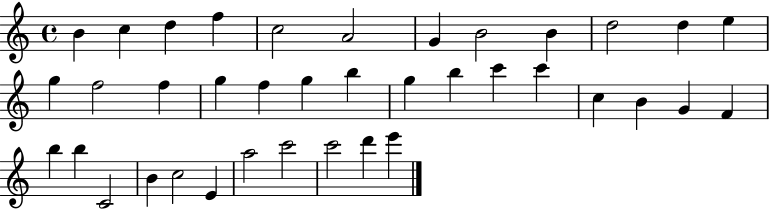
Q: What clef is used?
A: treble